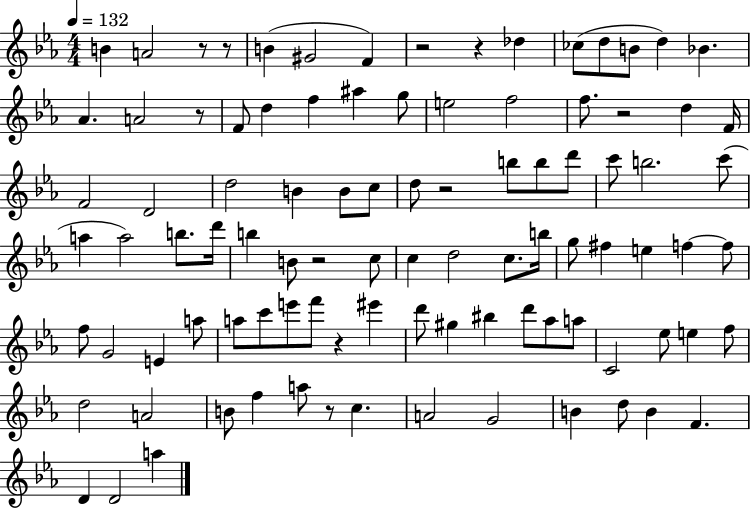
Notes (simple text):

B4/q A4/h R/e R/e B4/q G#4/h F4/q R/h R/q Db5/q Cb5/e D5/e B4/e D5/q Bb4/q. Ab4/q. A4/h R/e F4/e D5/q F5/q A#5/q G5/e E5/h F5/h F5/e. R/h D5/q F4/s F4/h D4/h D5/h B4/q B4/e C5/e D5/e R/h B5/e B5/e D6/e C6/e B5/h. C6/e A5/q A5/h B5/e. D6/s B5/q B4/e R/h C5/e C5/q D5/h C5/e. B5/s G5/e F#5/q E5/q F5/q F5/e F5/e G4/h E4/q A5/e A5/e C6/e E6/e F6/e R/q E#6/q D6/e G#5/q B#5/q D6/e Ab5/e A5/e C4/h Eb5/e E5/q F5/e D5/h A4/h B4/e F5/q A5/e R/e C5/q. A4/h G4/h B4/q D5/e B4/q F4/q. D4/q D4/h A5/q